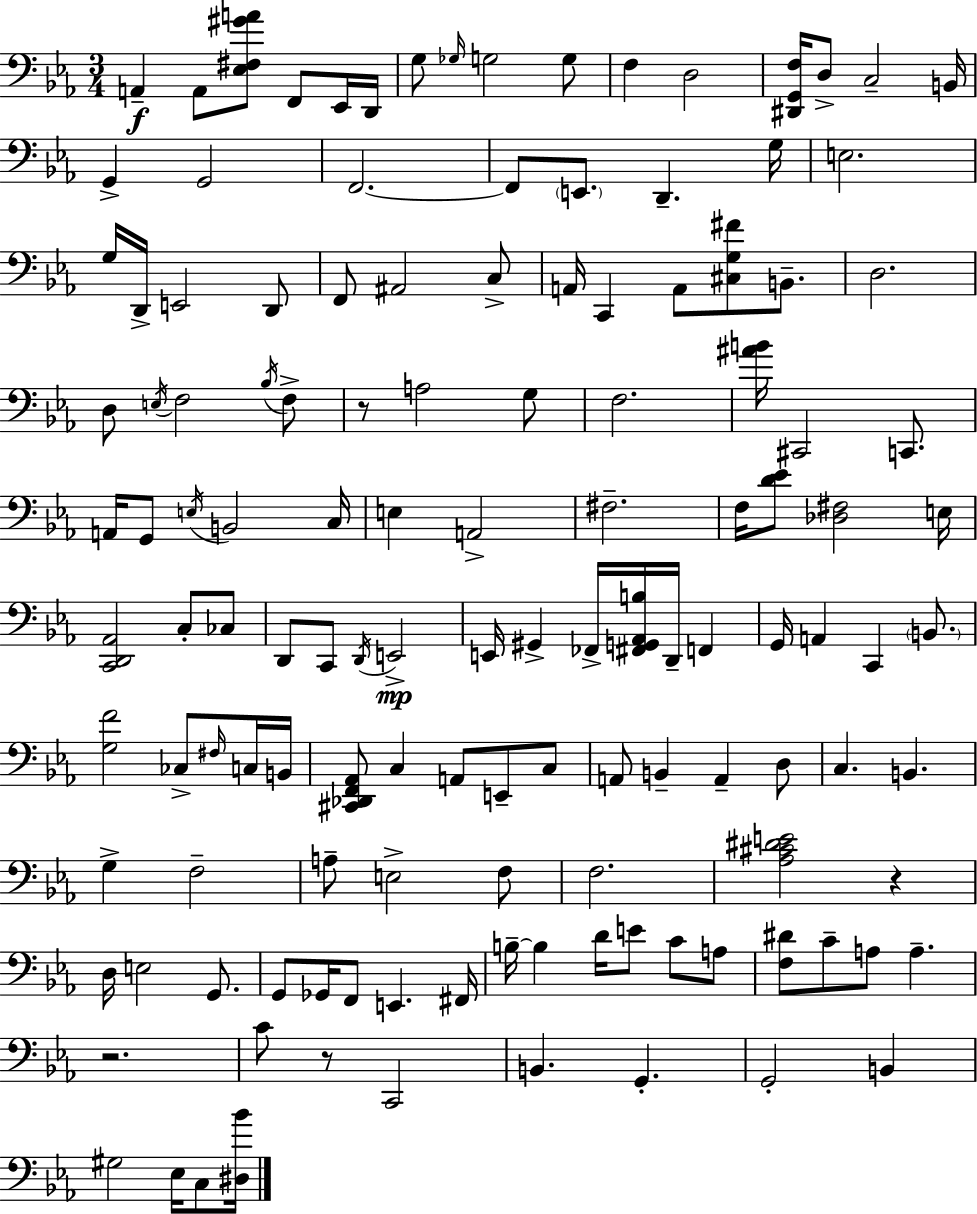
X:1
T:
M:3/4
L:1/8
K:Eb clef=bass
!f!!tenuto!=A,,2 =A,, [E,^F,^G=A] =F,, E,,/2 D,,/2 | G, {_G,/2} =G,4 =G, | F,2 D,4 | [^D,,G,,F,]/2 !accent!=D, !tenuto!C,4 =B,,/2 |
!accent!G,,2 G,,4 | F,,6- | F,, =E,,3/2 !tenuto!D,,3 G,/2 | =E,6 |
G,/2 !accent!D,,/2 =E,,4 D,, | F,, ^A,,4 !accent!C, | =A,,/2 C,,2 =A,, [^C,G,^F] !tenuto!=B,,3/2 | D,6 |
D, {/=E,/2} F,4 {/B,/2} !accent!F, | z =A,4 G, | F,6 | [^A=B]/2 ^C,,4 =C,,3/2 |
=A,,/2 G,, {/=E,/2} =B,,4 C,/2 | =E,2 !accent!=A,,4 | !tenuto!^F,6 | F,/2 [DE] [_D,^F,]4 =E,/2 |
[C,,D,,A,,]4 .C, _C, | D,, C,, {/D,,/2} !mp!!accent!=E,,4 | =E,,/2 !accent!^G,,2 !accent!_F,,/2 [^F,,=G,,A,,=B,]/2 !tenuto!D,,/2 =F,,2 | G,,/2 =A,,2 C,,2 =B,,3/2 |
[G,F]4 !accent!_C, {^F,/2} =C,/2 =B,,/2 | [^C,,_D,,F,,A,,] =C,2 =A,, !tenuto!=E,, =C, | =A,, !tenuto!=B,,2 !tenuto!=A,,2 D, | C,3 =B,,3 |
!accent!G,2 !tenuto!F,4 | !tenuto!=A, !accent!=E,4 F, | F,6 | [A,^C^D=E]4 z2 |
D,/2 =E,4 G,,3/2 | G,, _G,,/2 F,, =E,,3 ^F,,/2 | !tenuto!=B,/2- =B,2 D/2 =E C =A, | [F,^D] !tenuto!C =A, !tenuto!=A,3 |
z6 | C z C,,4 | =B,,3 .G,,3 | .G,,4 =B,,2 |
^G,4 E,/2 C, [^D,B]/2 |]